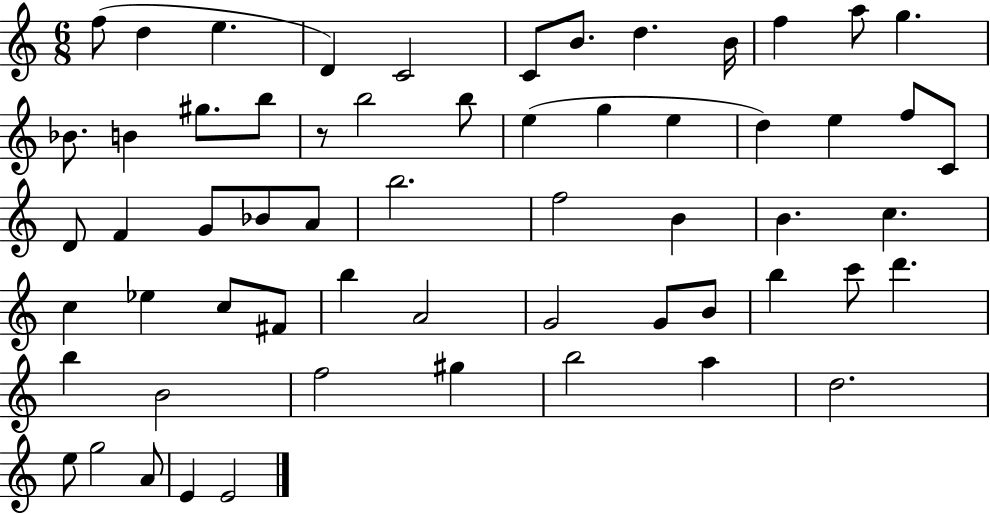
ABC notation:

X:1
T:
M:6/8
L:1/8
K:C
(f d2 e3 | D2) C4 | C B3/2 d3 B/2 | f2 a g3 |
_B3/2 =B2 ^g3/2 =b | z b4 b | (e2 g2 e2 | d2) e2 f C |
D F2 G _B A | b6 | f4 B2 | B3 c3 |
c2 _e2 c ^F | b2 A4 | G4 G B | b2 c' d'3 |
b2 B4 | f4 ^g2 | b4 a2 | d6 |
e g4 A | E2 E4 |]